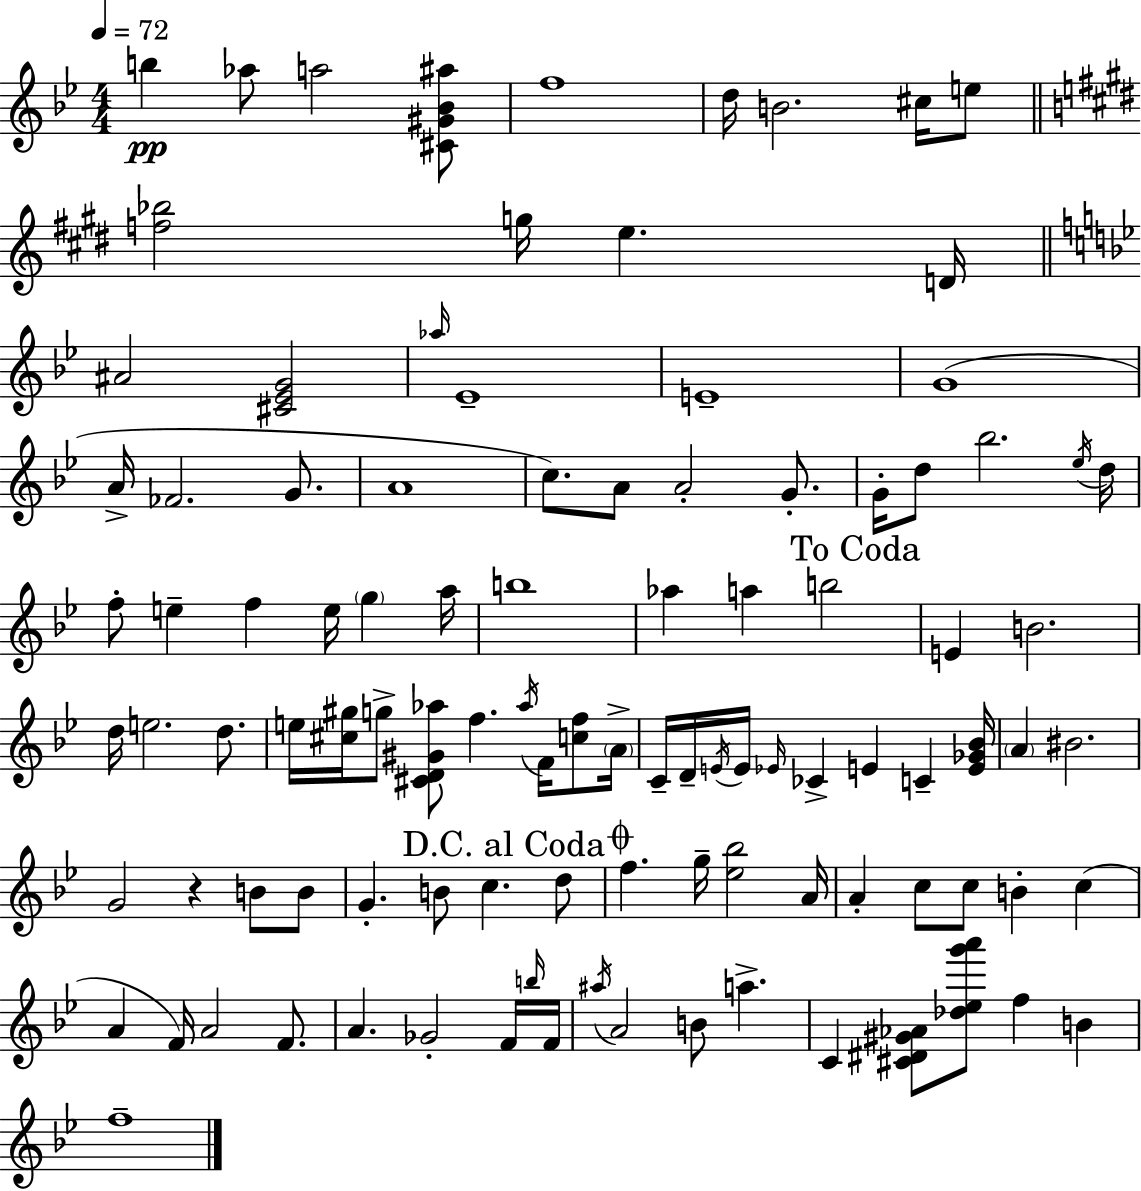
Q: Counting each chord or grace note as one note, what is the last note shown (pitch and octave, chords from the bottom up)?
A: F5